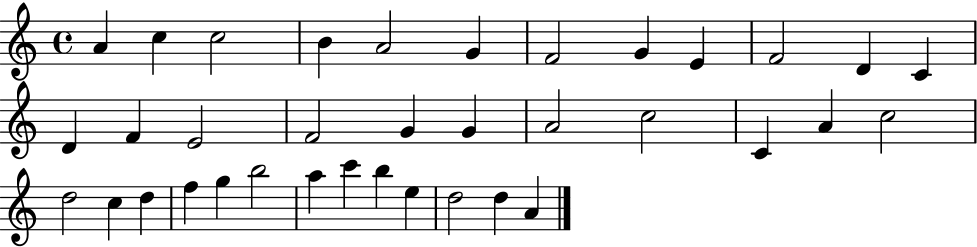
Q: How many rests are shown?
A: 0